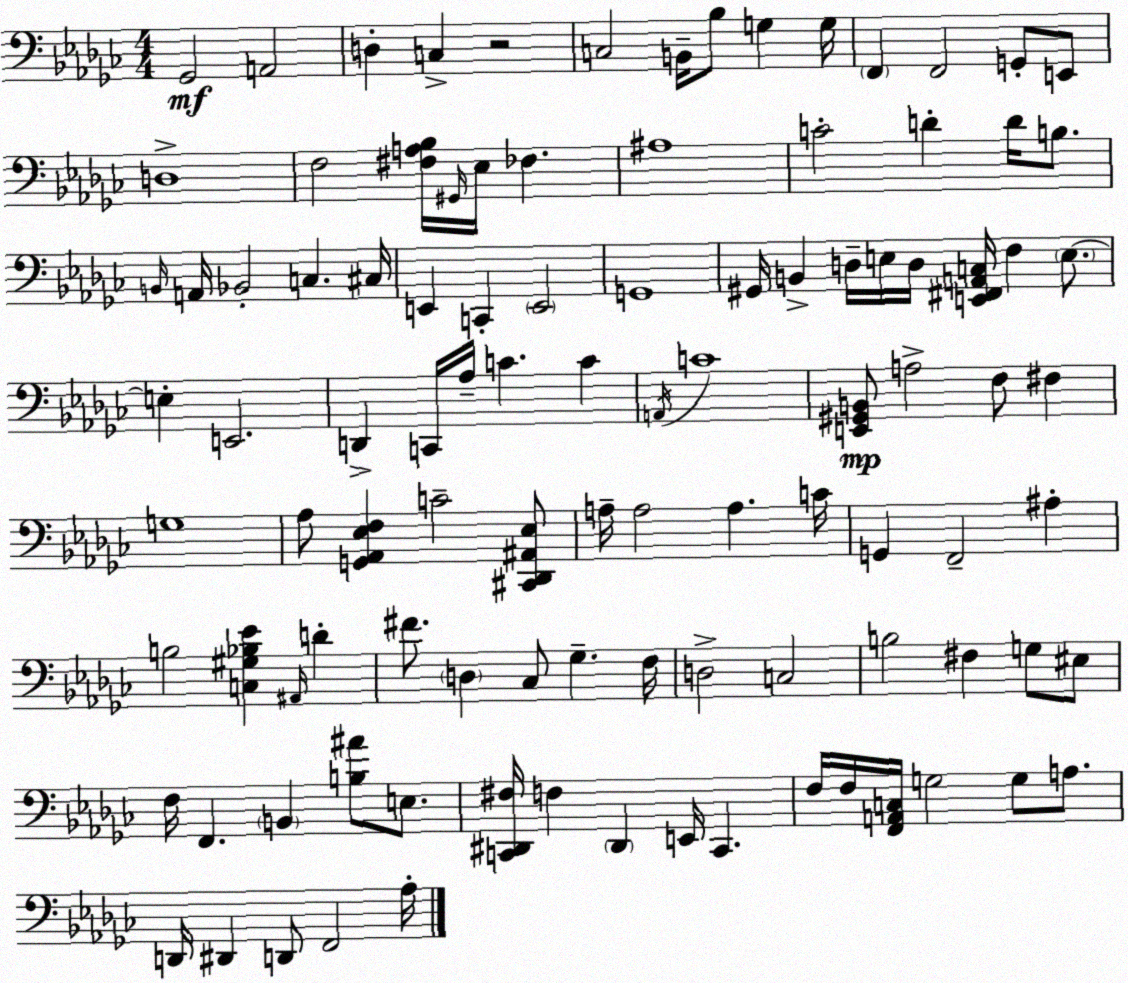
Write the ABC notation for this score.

X:1
T:
M:4/4
L:1/8
K:Ebm clef=bass
!mf!G,,4 =A,,4 | .=D,2 !accent!=C,2 z4 | =C,4 !tenuto!=B,,/2 _B, =G,2 =G,/2 | F,,2 F,,4 .=G,, =E,, |
!accent!=D,8 | F,4 [^F,=A,B,]/2 {^G,,/2} E,/2 _F,3 | ^A,8 | .=C4 .=D2 =D/2 =B,3/2 |
{=B,,/2} =A,,/2 ._B,,4 =C,3 ^C,/2 | =E,,2 .=C,,2 =E,,4 | =G,,8 | ^G,,/2 !accent!=B,,2 !tenuto!=D,/2 =E,/2 =D,/2 [=E,,^F,,=A,,=C,]/2 =F,2 =E,3/2- |
.=E,2 =E,,6 | !accent!=D,,2 =C,,/2 !tenuto!A,/2 =C3 =C2 | {/=A,,/2} =C8 | !mp![=E,,^G,,=B,,] !accent!=A,4 F, ^F,2 |
=G,8 | A, [=G,,A,,E,F,]2 !tenuto!=C4 [^C,,D,,^A,,E,] | !tenuto!=A,/2 =A,4 =A,3 =C/2 | =G,,2 !tenuto!F,,4 .^A,2 |
=B,4 [=C,^G,_B,E]2 {^A,,/2} .=D2 | ^F3/2 =D,2 C, !tenuto!G,3 =F,/2 | !accent!=D,4 =C,4 | =B,4 ^F,2 =G, ^E, |
F,/2 F,,3 =B,,2 [=B,^A] =E,3/2 | [=C,,^D,,^F,]/2 =F,2 ^D,,2 =E,,/2 =C,,3 | F,/2 F,/2 [F,,=A,,=C,]/2 =G,4 =G, =A,3/2 | =D,,/2 ^D,,2 =D,, F,,4 .A,/2 |]